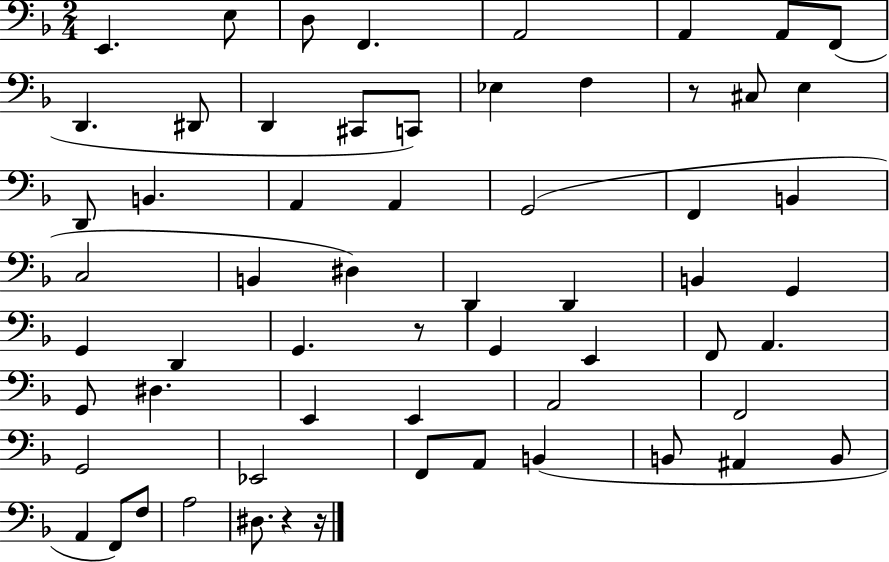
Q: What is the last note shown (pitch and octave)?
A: D#3